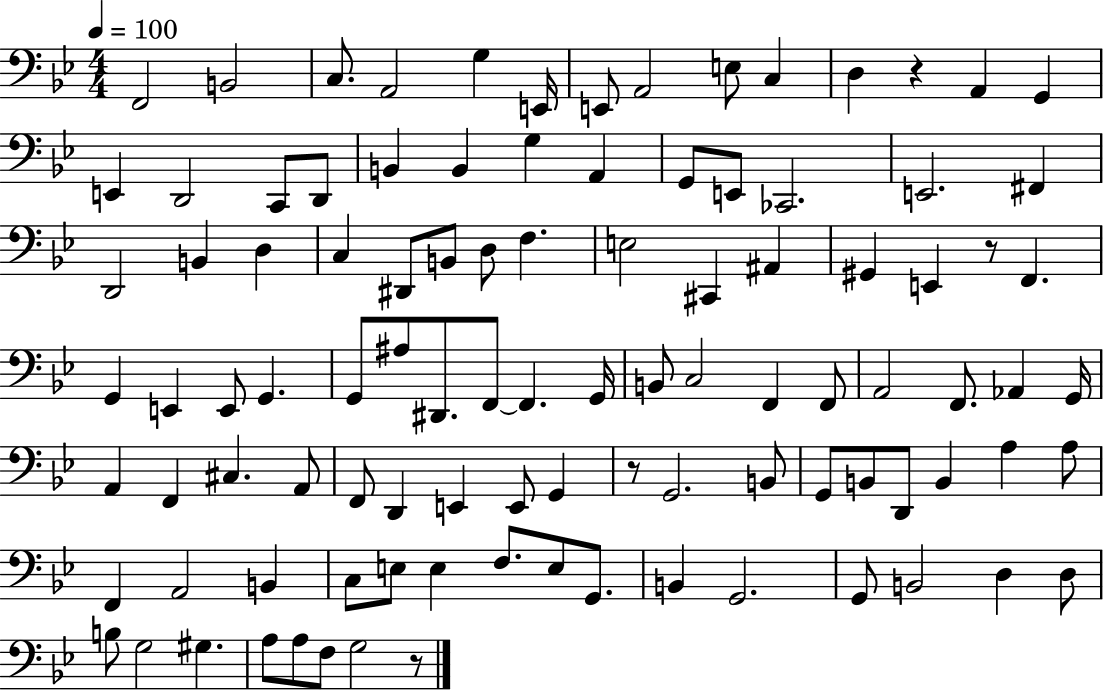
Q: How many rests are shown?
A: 4